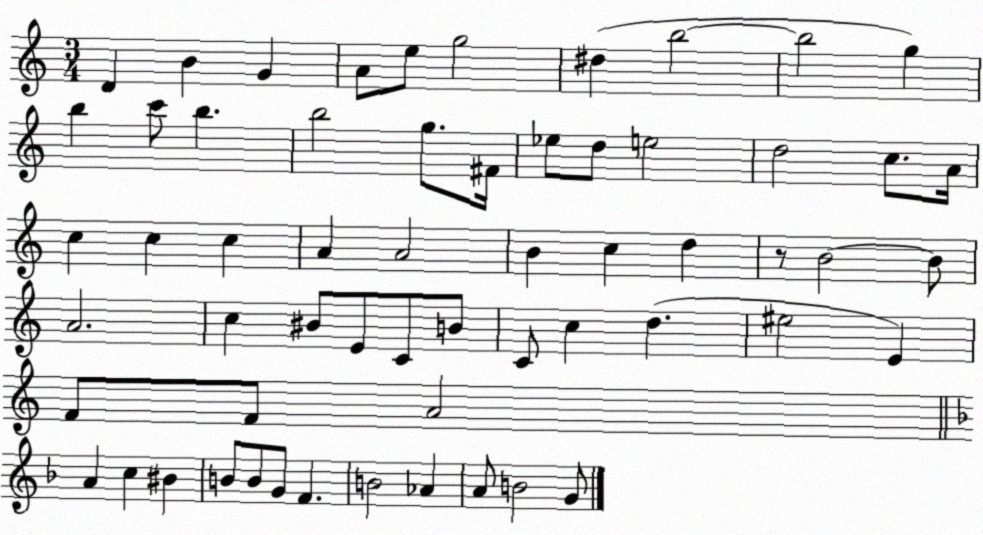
X:1
T:
M:3/4
L:1/8
K:C
D2 B2 G2 | A e g4 | (^d2 b4- | b4 g2) |
b2 c' b3 | b4 g3/2 ^F/2 | _e d =e4 | d4 c3/2 A/2 |
c2 c2 c2 | A2 A4 | B2 c2 d2 | z B4- B |
A6 | c2 ^B E C =B | C c2 (d3 | ^e4 =E2) |
F F A4 ||
K:F
A2 c2 ^B2 | =B =B G F3 | =B4 _A2 | A =B4 G |]